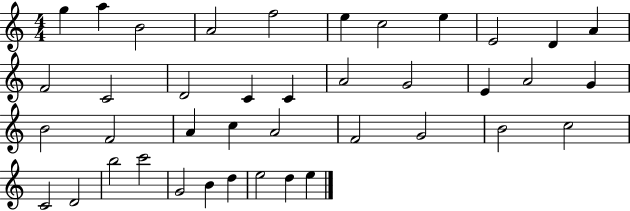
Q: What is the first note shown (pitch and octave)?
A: G5